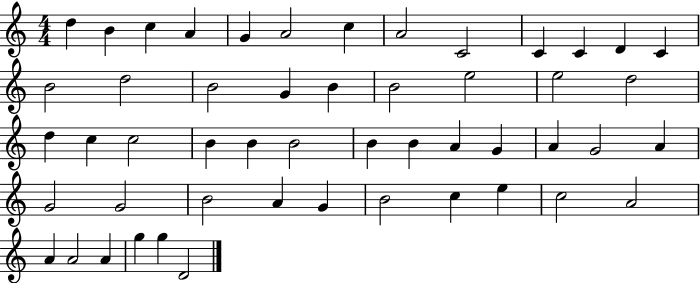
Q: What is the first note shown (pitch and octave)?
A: D5